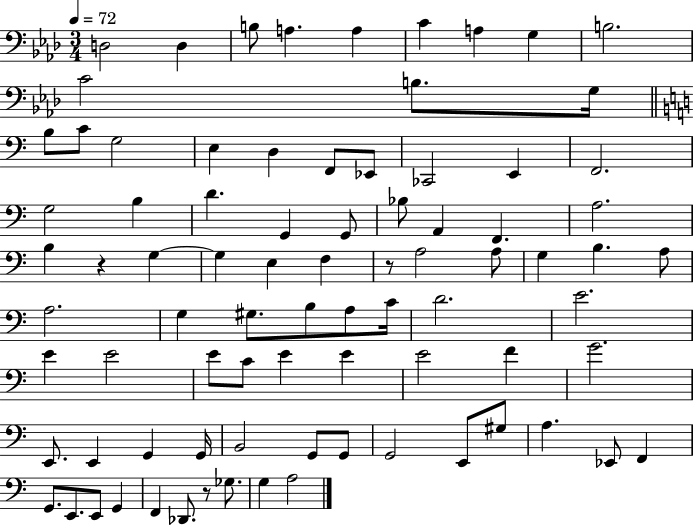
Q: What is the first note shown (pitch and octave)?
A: D3